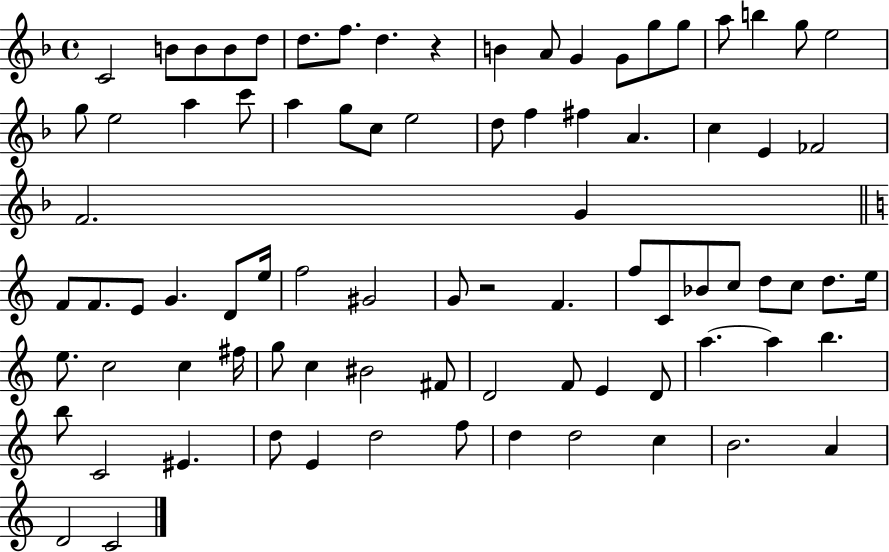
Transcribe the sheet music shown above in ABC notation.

X:1
T:
M:C
L:1/8
K:F
C4 =B =B =B d | d3/2 f3/2 d3 z2 | =B2 A G2 G g g | a =b2 g e4 |
g e4 a2 c' | a2 g c e4 | d f2 ^f2 A3 | c2 E2 _F4 |
F6 G2 ||
K:Am
F F3/2 E G3 D e/2 | f4 ^G4 | G z4 F3 | f C _B c d c d3/2 e/2 |
e3/2 c4 c2 ^f/2 | g c2 ^B4 ^F | D4 F E2 D | a3- a2 b3 |
b C4 ^E3 | d E2 d4 f | d2 d4 c2 | B6 A2 |
D4 C4 |]